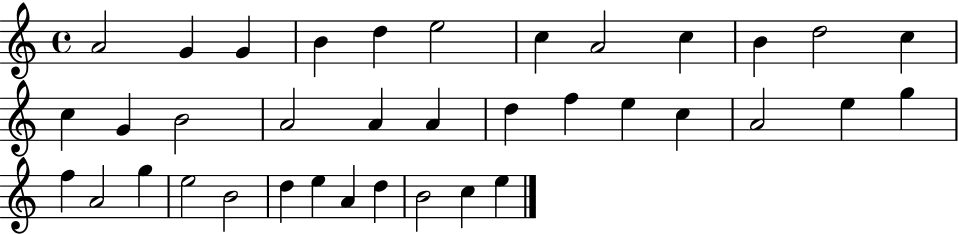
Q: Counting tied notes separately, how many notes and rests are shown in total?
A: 37